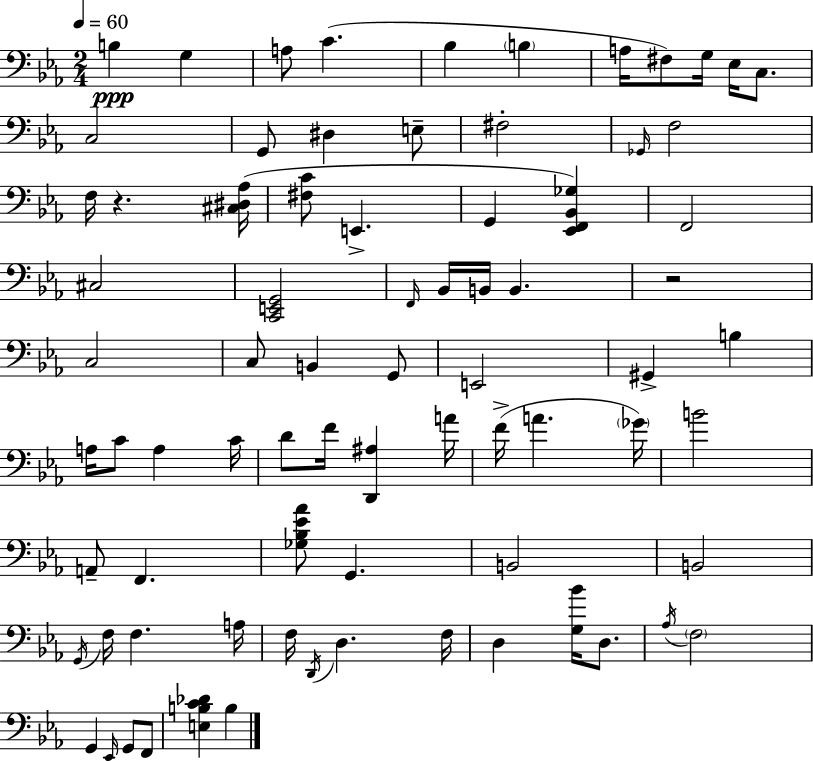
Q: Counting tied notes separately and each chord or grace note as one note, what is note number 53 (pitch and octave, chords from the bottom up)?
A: [Gb3,Bb3,Eb4,Ab4]